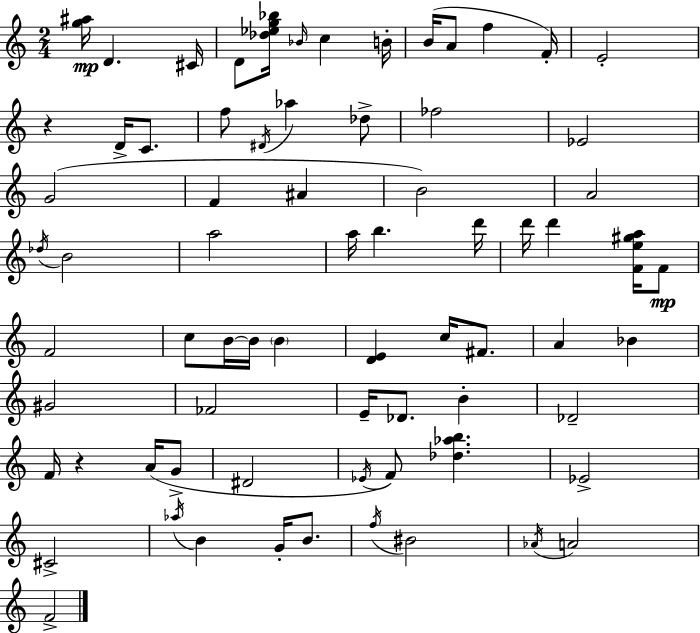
[G5,A#5]/s D4/q. C#4/s D4/e [Db5,Eb5,G5,Bb5]/s {Bb4/s} C5/q B4/s B4/s A4/e F5/q F4/s E4/h R/q D4/s C4/e. F5/e {D#4/s} Ab5/q Db5/e Fb5/h Eb4/h G4/h F4/q A#4/q B4/h A4/h {Db5/s} B4/h A5/h A5/s B5/q. D6/s D6/s D6/q [F4,E5,G#5,A5]/s F4/e F4/h C5/e B4/s B4/s B4/q [D4,E4]/q C5/s F#4/e. A4/q Bb4/q G#4/h Fb4/h E4/s Db4/e. B4/q Db4/h F4/s R/q A4/s G4/e D#4/h {Eb4/s} F4/e [Db5,Ab5,B5]/q. Eb4/h C#4/h {Ab5/s} B4/q G4/s B4/e. {F5/s} B#4/h {Ab4/s} A4/h F4/h